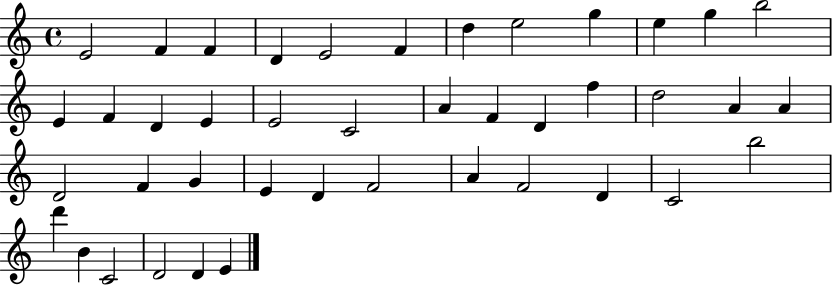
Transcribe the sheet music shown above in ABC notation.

X:1
T:
M:C
L:1/8
K:C
E4 F2 F2 | D2 E4 F2 | d2 e4 g2 | e2 g2 b4 |
E2 F2 D2 E2 | E4 C4 | A2 F2 D2 f2 | d4 A2 A2 |
D4 F2 G2 | E2 D2 F4 | A2 F4 D2 | C4 b4 |
d'2 B2 C4 | D4 D2 E2 |]